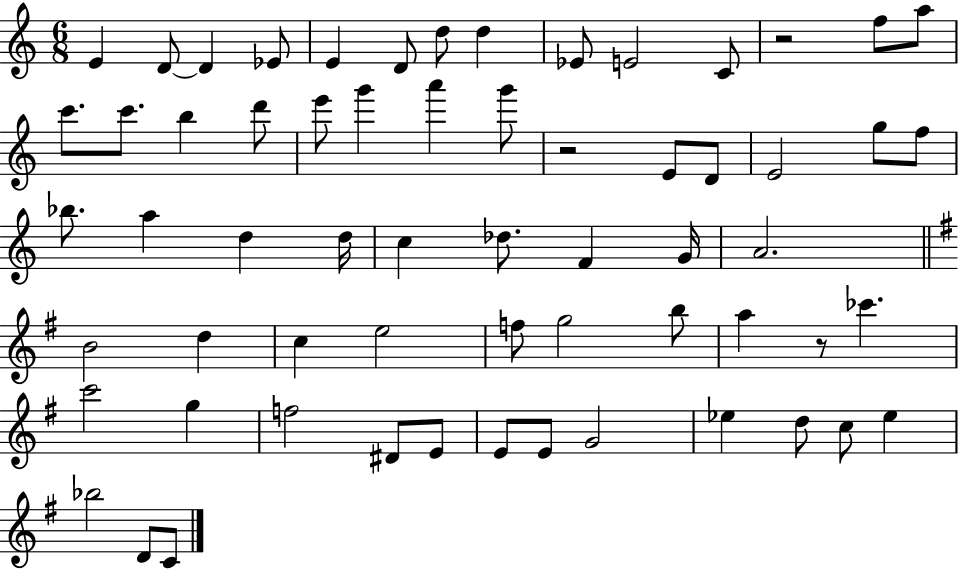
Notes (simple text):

E4/q D4/e D4/q Eb4/e E4/q D4/e D5/e D5/q Eb4/e E4/h C4/e R/h F5/e A5/e C6/e. C6/e. B5/q D6/e E6/e G6/q A6/q G6/e R/h E4/e D4/e E4/h G5/e F5/e Bb5/e. A5/q D5/q D5/s C5/q Db5/e. F4/q G4/s A4/h. B4/h D5/q C5/q E5/h F5/e G5/h B5/e A5/q R/e Cb6/q. C6/h G5/q F5/h D#4/e E4/e E4/e E4/e G4/h Eb5/q D5/e C5/e Eb5/q Bb5/h D4/e C4/e